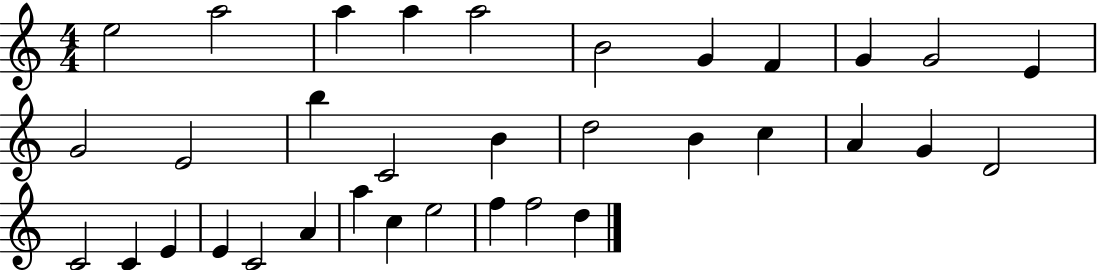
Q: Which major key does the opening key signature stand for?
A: C major